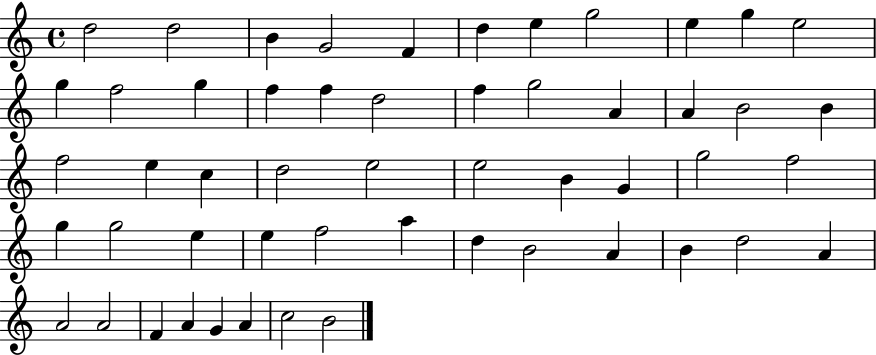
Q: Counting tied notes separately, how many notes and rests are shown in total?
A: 53